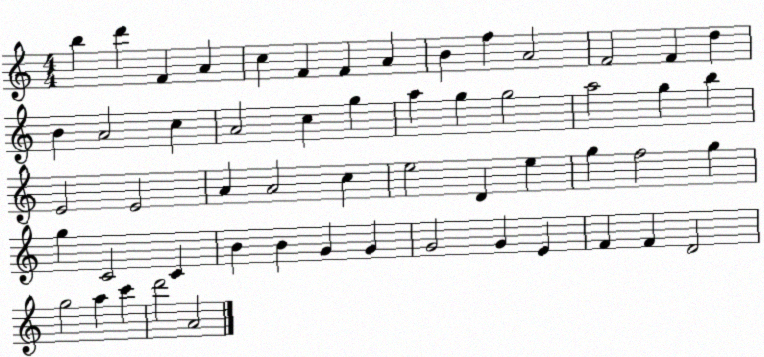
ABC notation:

X:1
T:
M:4/4
L:1/8
K:C
b2 d'2 F2 A2 | c2 F2 F2 A2 | B2 f2 A4 | F4 F2 d2 |
B2 A4 c2 | A4 c2 g2 | a2 g2 g4 | a4 g2 b2 |
E4 E4 | A2 A4 c2 | e4 D2 e2 | g2 f4 g2 |
g2 C4 C2 | B2 B2 G2 G2 | G4 G2 E2 | F2 F2 D4 |
g4 a2 c'2 | d'4 A4 |]